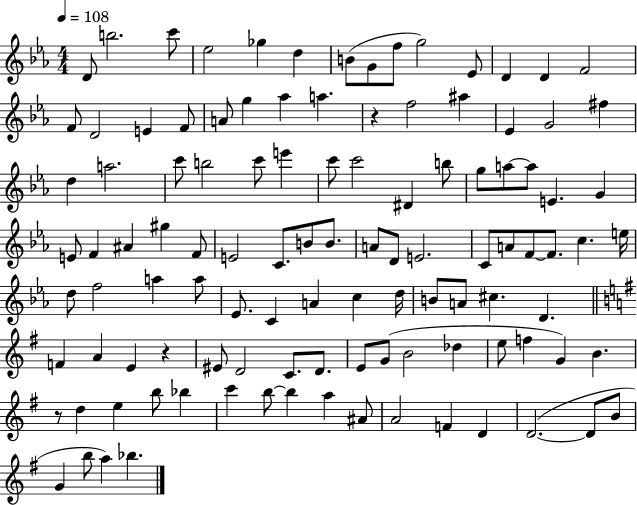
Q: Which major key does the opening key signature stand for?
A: Eb major